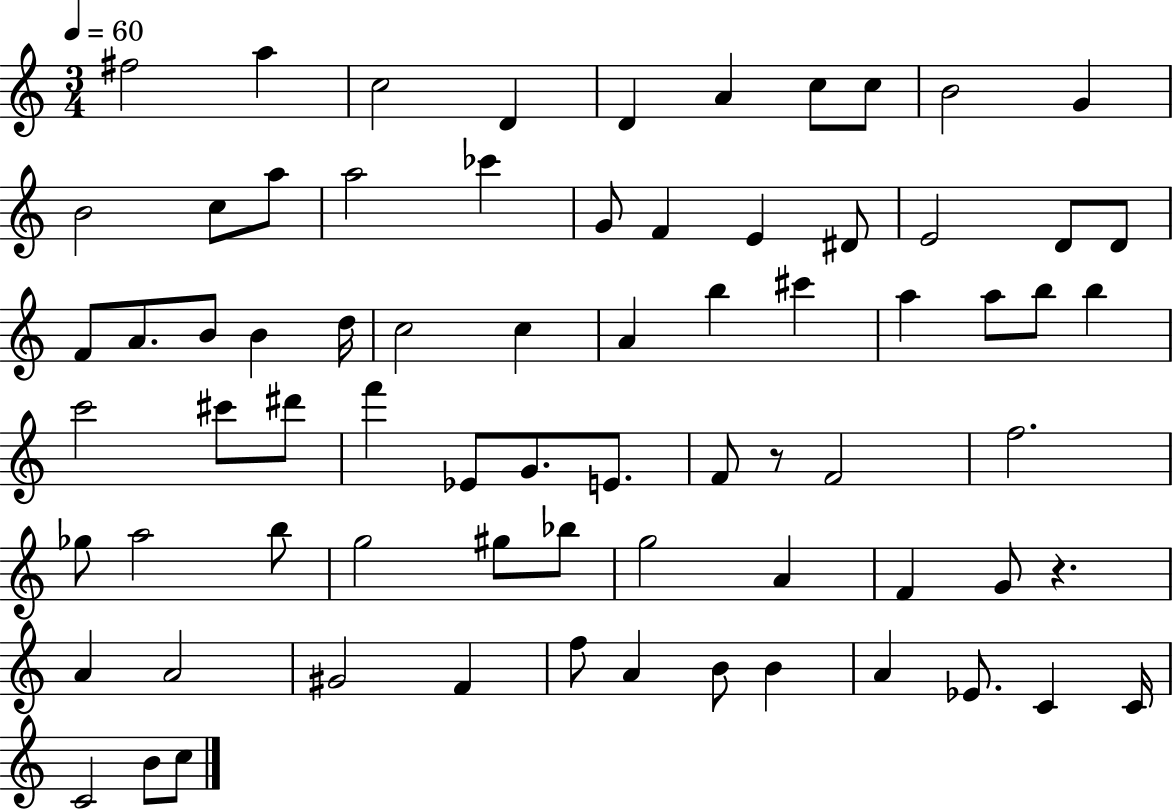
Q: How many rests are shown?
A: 2